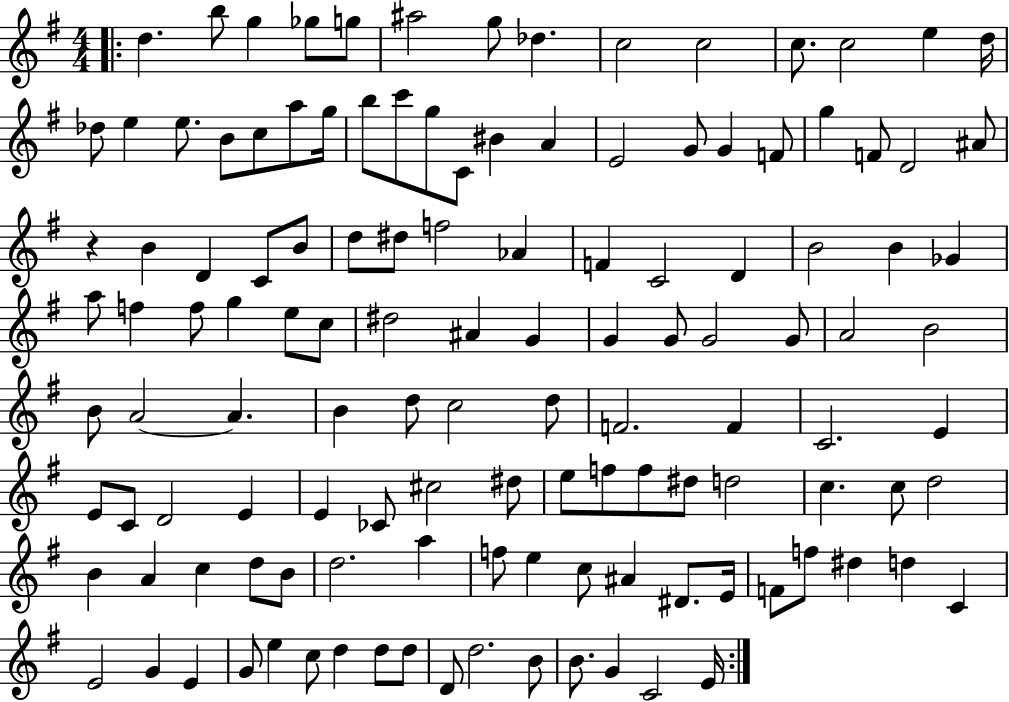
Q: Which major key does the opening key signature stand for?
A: G major